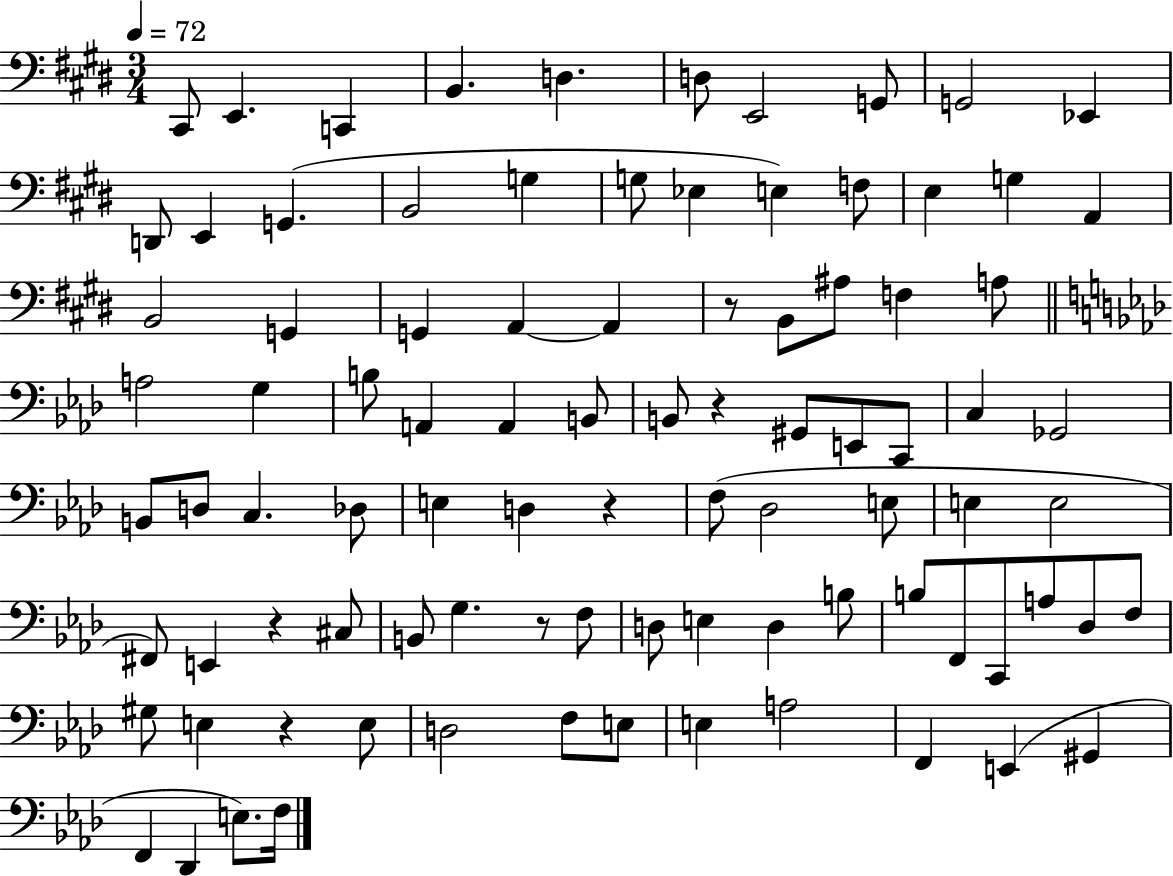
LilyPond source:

{
  \clef bass
  \numericTimeSignature
  \time 3/4
  \key e \major
  \tempo 4 = 72
  cis,8 e,4. c,4 | b,4. d4. | d8 e,2 g,8 | g,2 ees,4 | \break d,8 e,4 g,4.( | b,2 g4 | g8 ees4 e4) f8 | e4 g4 a,4 | \break b,2 g,4 | g,4 a,4~ a,4 | r8 b,8 ais8 f4 a8 | \bar "||" \break \key f \minor a2 g4 | b8 a,4 a,4 b,8 | b,8 r4 gis,8 e,8 c,8 | c4 ges,2 | \break b,8 d8 c4. des8 | e4 d4 r4 | f8( des2 e8 | e4 e2 | \break fis,8) e,4 r4 cis8 | b,8 g4. r8 f8 | d8 e4 d4 b8 | b8 f,8 c,8 a8 des8 f8 | \break gis8 e4 r4 e8 | d2 f8 e8 | e4 a2 | f,4 e,4( gis,4 | \break f,4 des,4 e8.) f16 | \bar "|."
}